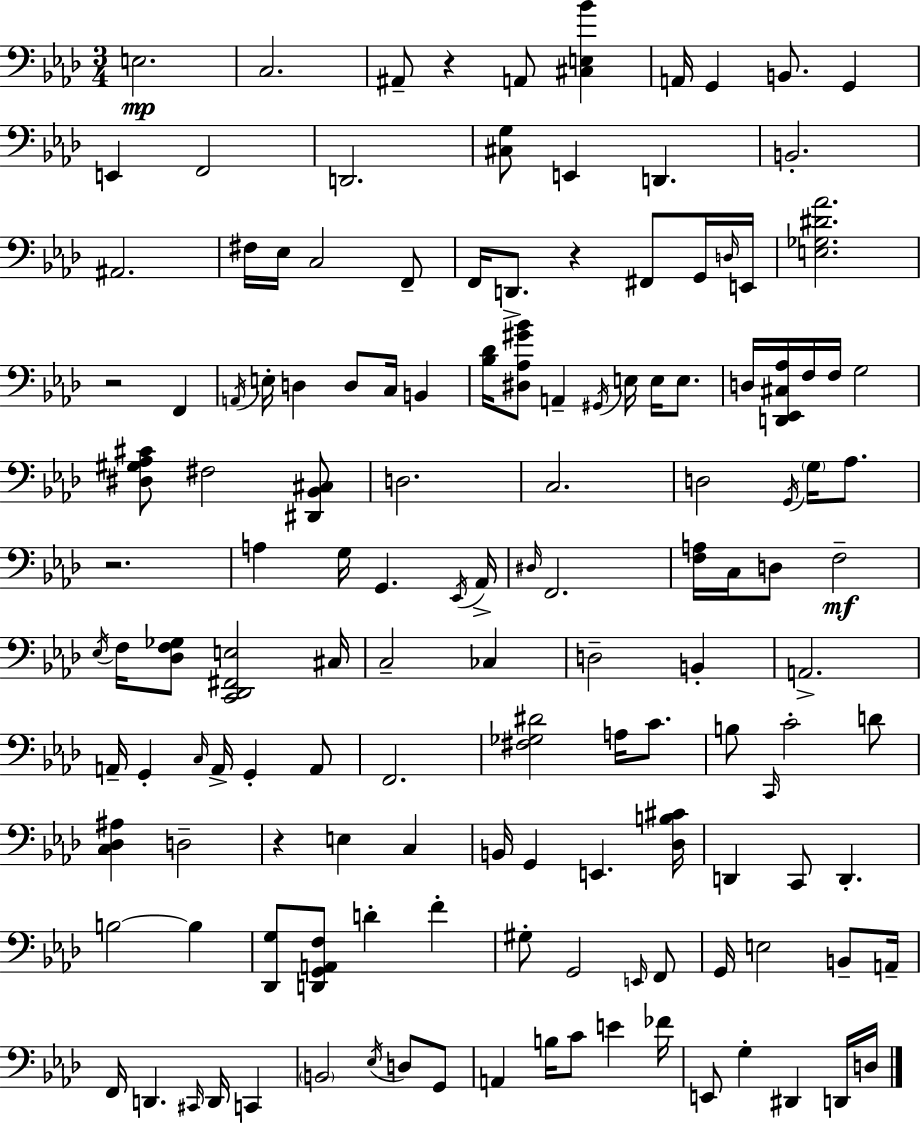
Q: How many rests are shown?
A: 5